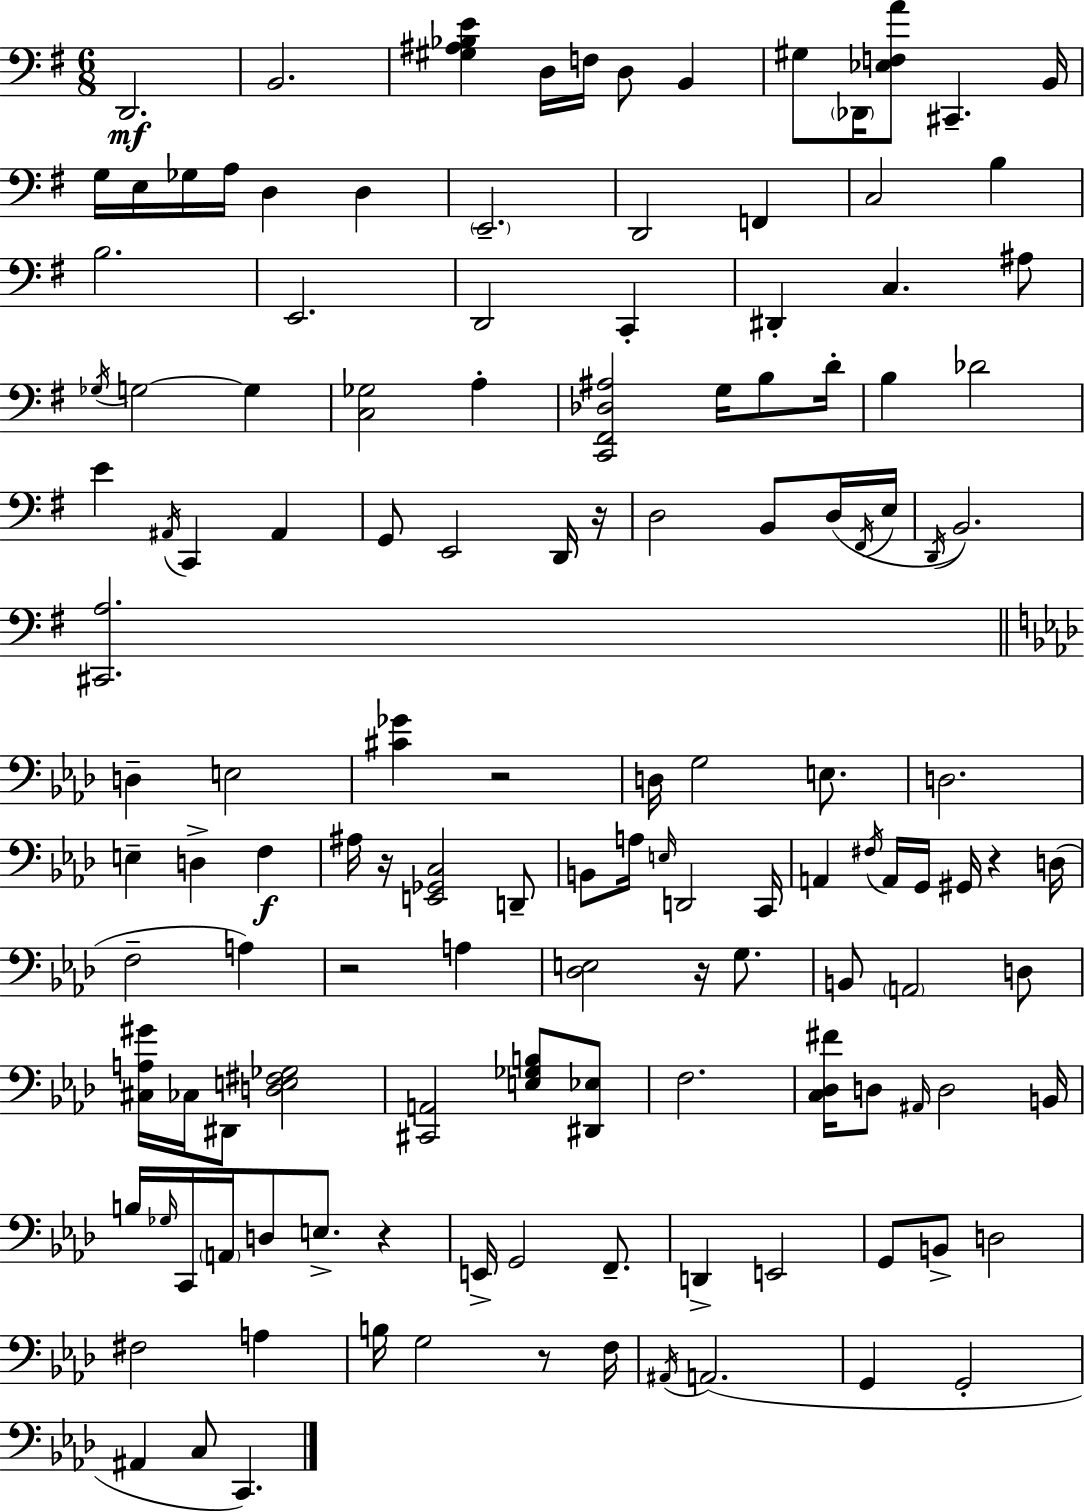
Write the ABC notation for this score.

X:1
T:
M:6/8
L:1/8
K:G clef=bass
!mf!D,,6 | B,,6 | [^G,^A,_B,E]2 D,/2 =F,/2 D, =B,,2 | ^G, _D,,/2 [_E,=F,A] !tenuto!^C,,3 B,,/2 |
G,/2 E,/2 _G,/2 A,/2 D,2 D,2 | !tenuto!E,,6 | D,,4 =F,,2 | C,4 B,2 |
B,6 | E,,6 | D,,4 .C,,2 | .^D,,2 C,3 ^A, |
{/_G,/2} =G,4- =G,2 | [C,_G,]4 .A,2 | [C,,F,,_D,^A,]4 G,/2 B, .=D/2 | B,2 _D4 |
E2 {/^A,,/2} C,,2 ^A,,2 | G,, E,,4 D,,/2 z/2 | D,4 B,, (D,/2 {/F,,/2} E,/2 | {/D,,/2} B,,6) |
[^C,,A,]6 ||
K:Ab clef=bass
!tenuto!=D,2 =E,4 | [^C_G]2 z4 | =D,/2 G,4 =E,3/2 | =D,6 |
!tenuto!=E,2 !accent!=D,2 !f!F,2 | ^A,/2 z/2 [=E,,_G,,C,]4 !tenuto!=D,, | =B,, =A,/2 {=E,/2} =D,,4 C,,/2 | =A,,2 {/^F,/2} =A,,/2 G,,/2 ^G,,/2 z2 (=D,/2 |
!tenuto!F,4 =A,2) | z4 =A,2 | [D,=E,]4 z/2 G,3/2 | =B,, =A,,4 =D, |
[^C,=A,^G]/2 _C,/2 ^D,, [=D,=E,^F,_G,]4 | [^C,,=A,,]4 [=E,_G,=B,] [^D,,_E,] | F,6 | [C,D,^F]/2 =D, {^A,,/2} =D,4 =B,,/2 |
=B,/2 {_G,/2} C,,/2 =A,,/2 =D, !accent!=E,3/2 z2 | !accent!=E,,/2 G,,4 !tenuto!F,,3/2 | !accent!=D,,2 =E,,4 | G,, !accent!=B,, =D,4 |
^F,4 =A,2 | =B,/2 G,4 z F,/2 | {/^A,,/2} (=A,,6 | G,,2 .G,,4 |
^A,,2 C, C,,3) |]